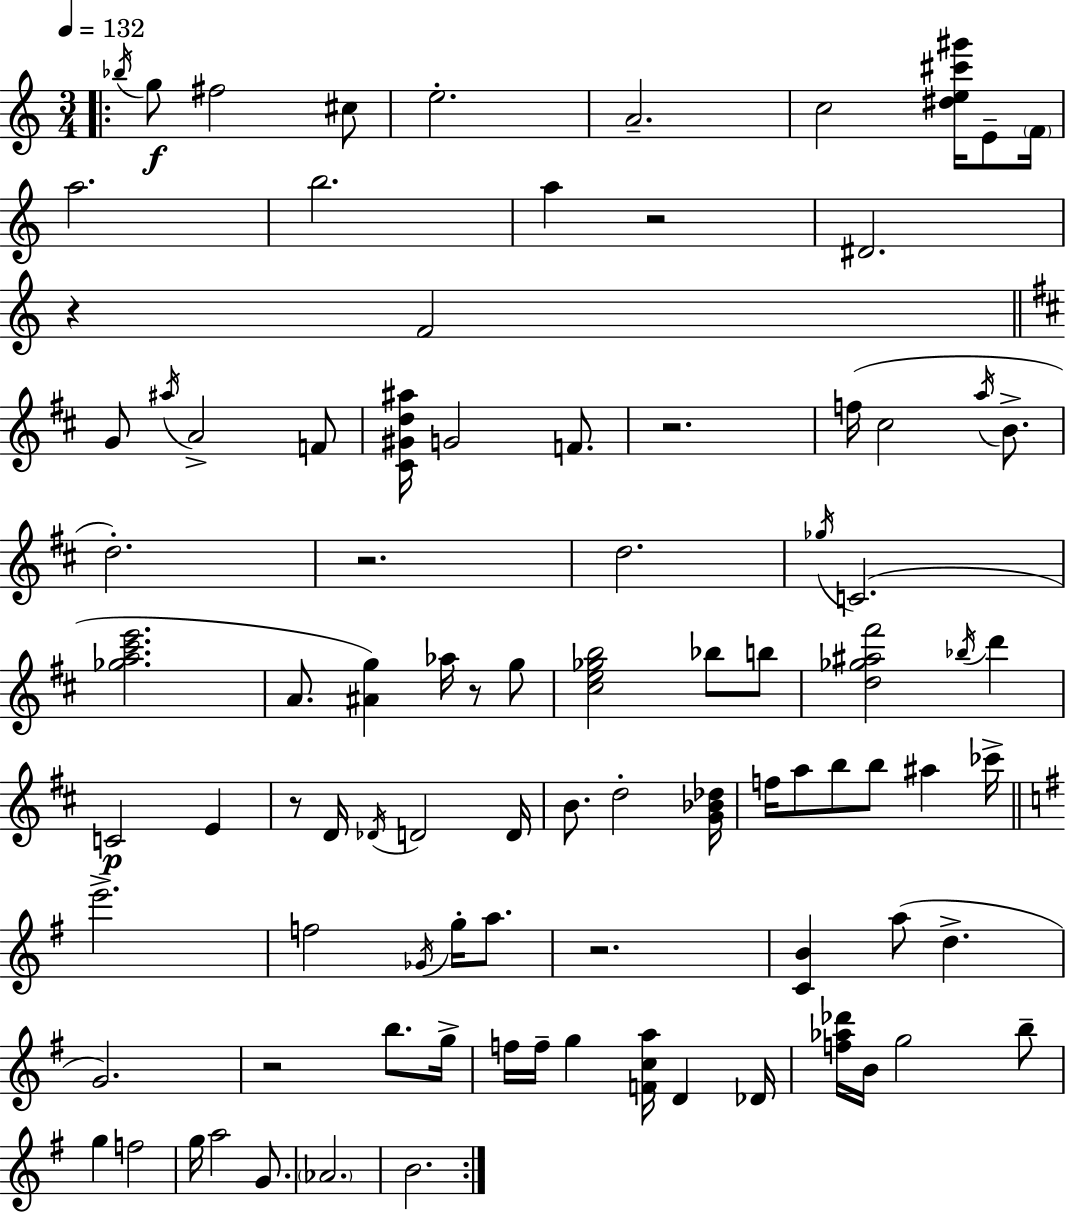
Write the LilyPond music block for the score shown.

{
  \clef treble
  \numericTimeSignature
  \time 3/4
  \key a \minor
  \tempo 4 = 132
  \repeat volta 2 { \bar ".|:" \acciaccatura { bes''16 }\f g''8 fis''2 cis''8 | e''2.-. | a'2.-- | c''2 <dis'' e'' cis''' gis'''>16 e'8-- \parenthesize f'16 | \break a''2. | b''2. | a''4 r2 | dis'2. | \break r4 f'2 | \bar "||" \break \key b \minor g'8 \acciaccatura { ais''16 } a'2-> f'8 | <cis' gis' d'' ais''>16 g'2 f'8. | r2. | f''16( cis''2 \acciaccatura { a''16 } b'8.-> | \break d''2.-.) | r2. | d''2. | \acciaccatura { ges''16 }( c'2. | \break <ges'' a'' cis''' e'''>2. | a'8. <ais' g''>4) aes''16 r8 g''8 | <cis'' e'' ges'' b''>2 bes''8 b''8 | <d'' ges'' ais'' fis'''>2 \acciaccatura { bes''16 } d'''4 | \break c'2\p e'4 | r8 d'16 \acciaccatura { des'16 } d'2 d'16 | b'8. d''2-. <g' bes' des''>16 | f''16 a''8 b''8 b''8 ais''4 ces'''16-> | \break \bar "||" \break \key g \major e'''2.-> | f''2 \acciaccatura { ges'16 } g''16-. a''8. | r2. | <c' b'>4 a''8( d''4.-> | \break g'2.) | r2 b''8. g''16-> | f''16 f''16-- g''4 <f' c'' a''>16 d'4 des'16 | <f'' aes'' des'''>16 b'16 g''2 b''8-- | \break g''4 f''2 | g''16 a''2 g'8. | \parenthesize aes'2. | b'2. | \break }
}